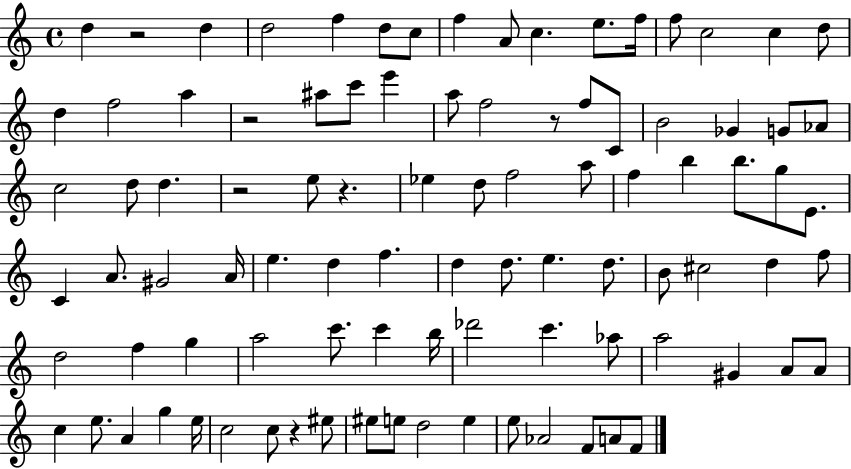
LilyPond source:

{
  \clef treble
  \time 4/4
  \defaultTimeSignature
  \key c \major
  d''4 r2 d''4 | d''2 f''4 d''8 c''8 | f''4 a'8 c''4. e''8. f''16 | f''8 c''2 c''4 d''8 | \break d''4 f''2 a''4 | r2 ais''8 c'''8 e'''4 | a''8 f''2 r8 f''8 c'8 | b'2 ges'4 g'8 aes'8 | \break c''2 d''8 d''4. | r2 e''8 r4. | ees''4 d''8 f''2 a''8 | f''4 b''4 b''8. g''8 e'8. | \break c'4 a'8. gis'2 a'16 | e''4. d''4 f''4. | d''4 d''8. e''4. d''8. | b'8 cis''2 d''4 f''8 | \break d''2 f''4 g''4 | a''2 c'''8. c'''4 b''16 | des'''2 c'''4. aes''8 | a''2 gis'4 a'8 a'8 | \break c''4 e''8. a'4 g''4 e''16 | c''2 c''8 r4 eis''8 | eis''8 e''8 d''2 e''4 | e''8 aes'2 f'8 a'8 f'8 | \break \bar "|."
}